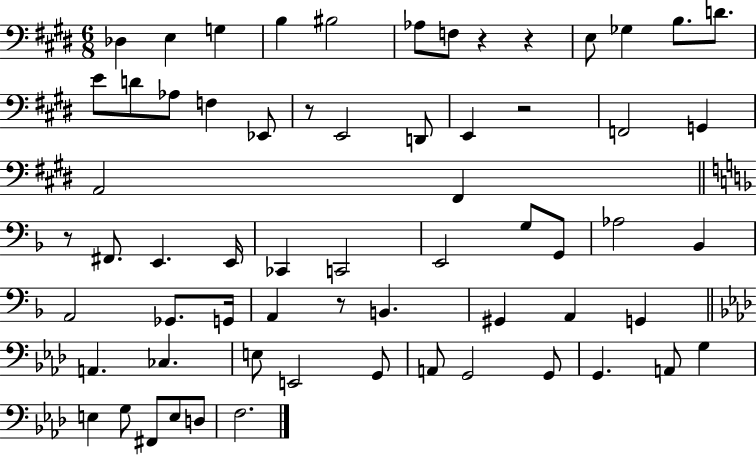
{
  \clef bass
  \numericTimeSignature
  \time 6/8
  \key e \major
  des4 e4 g4 | b4 bis2 | aes8 f8 r4 r4 | e8 ges4 b8. d'8. | \break e'8 d'8 aes8 f4 ees,8 | r8 e,2 d,8 | e,4 r2 | f,2 g,4 | \break a,2 fis,4 | \bar "||" \break \key f \major r8 fis,8. e,4. e,16 | ces,4 c,2 | e,2 g8 g,8 | aes2 bes,4 | \break a,2 ges,8. g,16 | a,4 r8 b,4. | gis,4 a,4 g,4 | \bar "||" \break \key f \minor a,4. ces4. | e8 e,2 g,8 | a,8 g,2 g,8 | g,4. a,8 g4 | \break e4 g8 fis,8 e8 d8 | f2. | \bar "|."
}